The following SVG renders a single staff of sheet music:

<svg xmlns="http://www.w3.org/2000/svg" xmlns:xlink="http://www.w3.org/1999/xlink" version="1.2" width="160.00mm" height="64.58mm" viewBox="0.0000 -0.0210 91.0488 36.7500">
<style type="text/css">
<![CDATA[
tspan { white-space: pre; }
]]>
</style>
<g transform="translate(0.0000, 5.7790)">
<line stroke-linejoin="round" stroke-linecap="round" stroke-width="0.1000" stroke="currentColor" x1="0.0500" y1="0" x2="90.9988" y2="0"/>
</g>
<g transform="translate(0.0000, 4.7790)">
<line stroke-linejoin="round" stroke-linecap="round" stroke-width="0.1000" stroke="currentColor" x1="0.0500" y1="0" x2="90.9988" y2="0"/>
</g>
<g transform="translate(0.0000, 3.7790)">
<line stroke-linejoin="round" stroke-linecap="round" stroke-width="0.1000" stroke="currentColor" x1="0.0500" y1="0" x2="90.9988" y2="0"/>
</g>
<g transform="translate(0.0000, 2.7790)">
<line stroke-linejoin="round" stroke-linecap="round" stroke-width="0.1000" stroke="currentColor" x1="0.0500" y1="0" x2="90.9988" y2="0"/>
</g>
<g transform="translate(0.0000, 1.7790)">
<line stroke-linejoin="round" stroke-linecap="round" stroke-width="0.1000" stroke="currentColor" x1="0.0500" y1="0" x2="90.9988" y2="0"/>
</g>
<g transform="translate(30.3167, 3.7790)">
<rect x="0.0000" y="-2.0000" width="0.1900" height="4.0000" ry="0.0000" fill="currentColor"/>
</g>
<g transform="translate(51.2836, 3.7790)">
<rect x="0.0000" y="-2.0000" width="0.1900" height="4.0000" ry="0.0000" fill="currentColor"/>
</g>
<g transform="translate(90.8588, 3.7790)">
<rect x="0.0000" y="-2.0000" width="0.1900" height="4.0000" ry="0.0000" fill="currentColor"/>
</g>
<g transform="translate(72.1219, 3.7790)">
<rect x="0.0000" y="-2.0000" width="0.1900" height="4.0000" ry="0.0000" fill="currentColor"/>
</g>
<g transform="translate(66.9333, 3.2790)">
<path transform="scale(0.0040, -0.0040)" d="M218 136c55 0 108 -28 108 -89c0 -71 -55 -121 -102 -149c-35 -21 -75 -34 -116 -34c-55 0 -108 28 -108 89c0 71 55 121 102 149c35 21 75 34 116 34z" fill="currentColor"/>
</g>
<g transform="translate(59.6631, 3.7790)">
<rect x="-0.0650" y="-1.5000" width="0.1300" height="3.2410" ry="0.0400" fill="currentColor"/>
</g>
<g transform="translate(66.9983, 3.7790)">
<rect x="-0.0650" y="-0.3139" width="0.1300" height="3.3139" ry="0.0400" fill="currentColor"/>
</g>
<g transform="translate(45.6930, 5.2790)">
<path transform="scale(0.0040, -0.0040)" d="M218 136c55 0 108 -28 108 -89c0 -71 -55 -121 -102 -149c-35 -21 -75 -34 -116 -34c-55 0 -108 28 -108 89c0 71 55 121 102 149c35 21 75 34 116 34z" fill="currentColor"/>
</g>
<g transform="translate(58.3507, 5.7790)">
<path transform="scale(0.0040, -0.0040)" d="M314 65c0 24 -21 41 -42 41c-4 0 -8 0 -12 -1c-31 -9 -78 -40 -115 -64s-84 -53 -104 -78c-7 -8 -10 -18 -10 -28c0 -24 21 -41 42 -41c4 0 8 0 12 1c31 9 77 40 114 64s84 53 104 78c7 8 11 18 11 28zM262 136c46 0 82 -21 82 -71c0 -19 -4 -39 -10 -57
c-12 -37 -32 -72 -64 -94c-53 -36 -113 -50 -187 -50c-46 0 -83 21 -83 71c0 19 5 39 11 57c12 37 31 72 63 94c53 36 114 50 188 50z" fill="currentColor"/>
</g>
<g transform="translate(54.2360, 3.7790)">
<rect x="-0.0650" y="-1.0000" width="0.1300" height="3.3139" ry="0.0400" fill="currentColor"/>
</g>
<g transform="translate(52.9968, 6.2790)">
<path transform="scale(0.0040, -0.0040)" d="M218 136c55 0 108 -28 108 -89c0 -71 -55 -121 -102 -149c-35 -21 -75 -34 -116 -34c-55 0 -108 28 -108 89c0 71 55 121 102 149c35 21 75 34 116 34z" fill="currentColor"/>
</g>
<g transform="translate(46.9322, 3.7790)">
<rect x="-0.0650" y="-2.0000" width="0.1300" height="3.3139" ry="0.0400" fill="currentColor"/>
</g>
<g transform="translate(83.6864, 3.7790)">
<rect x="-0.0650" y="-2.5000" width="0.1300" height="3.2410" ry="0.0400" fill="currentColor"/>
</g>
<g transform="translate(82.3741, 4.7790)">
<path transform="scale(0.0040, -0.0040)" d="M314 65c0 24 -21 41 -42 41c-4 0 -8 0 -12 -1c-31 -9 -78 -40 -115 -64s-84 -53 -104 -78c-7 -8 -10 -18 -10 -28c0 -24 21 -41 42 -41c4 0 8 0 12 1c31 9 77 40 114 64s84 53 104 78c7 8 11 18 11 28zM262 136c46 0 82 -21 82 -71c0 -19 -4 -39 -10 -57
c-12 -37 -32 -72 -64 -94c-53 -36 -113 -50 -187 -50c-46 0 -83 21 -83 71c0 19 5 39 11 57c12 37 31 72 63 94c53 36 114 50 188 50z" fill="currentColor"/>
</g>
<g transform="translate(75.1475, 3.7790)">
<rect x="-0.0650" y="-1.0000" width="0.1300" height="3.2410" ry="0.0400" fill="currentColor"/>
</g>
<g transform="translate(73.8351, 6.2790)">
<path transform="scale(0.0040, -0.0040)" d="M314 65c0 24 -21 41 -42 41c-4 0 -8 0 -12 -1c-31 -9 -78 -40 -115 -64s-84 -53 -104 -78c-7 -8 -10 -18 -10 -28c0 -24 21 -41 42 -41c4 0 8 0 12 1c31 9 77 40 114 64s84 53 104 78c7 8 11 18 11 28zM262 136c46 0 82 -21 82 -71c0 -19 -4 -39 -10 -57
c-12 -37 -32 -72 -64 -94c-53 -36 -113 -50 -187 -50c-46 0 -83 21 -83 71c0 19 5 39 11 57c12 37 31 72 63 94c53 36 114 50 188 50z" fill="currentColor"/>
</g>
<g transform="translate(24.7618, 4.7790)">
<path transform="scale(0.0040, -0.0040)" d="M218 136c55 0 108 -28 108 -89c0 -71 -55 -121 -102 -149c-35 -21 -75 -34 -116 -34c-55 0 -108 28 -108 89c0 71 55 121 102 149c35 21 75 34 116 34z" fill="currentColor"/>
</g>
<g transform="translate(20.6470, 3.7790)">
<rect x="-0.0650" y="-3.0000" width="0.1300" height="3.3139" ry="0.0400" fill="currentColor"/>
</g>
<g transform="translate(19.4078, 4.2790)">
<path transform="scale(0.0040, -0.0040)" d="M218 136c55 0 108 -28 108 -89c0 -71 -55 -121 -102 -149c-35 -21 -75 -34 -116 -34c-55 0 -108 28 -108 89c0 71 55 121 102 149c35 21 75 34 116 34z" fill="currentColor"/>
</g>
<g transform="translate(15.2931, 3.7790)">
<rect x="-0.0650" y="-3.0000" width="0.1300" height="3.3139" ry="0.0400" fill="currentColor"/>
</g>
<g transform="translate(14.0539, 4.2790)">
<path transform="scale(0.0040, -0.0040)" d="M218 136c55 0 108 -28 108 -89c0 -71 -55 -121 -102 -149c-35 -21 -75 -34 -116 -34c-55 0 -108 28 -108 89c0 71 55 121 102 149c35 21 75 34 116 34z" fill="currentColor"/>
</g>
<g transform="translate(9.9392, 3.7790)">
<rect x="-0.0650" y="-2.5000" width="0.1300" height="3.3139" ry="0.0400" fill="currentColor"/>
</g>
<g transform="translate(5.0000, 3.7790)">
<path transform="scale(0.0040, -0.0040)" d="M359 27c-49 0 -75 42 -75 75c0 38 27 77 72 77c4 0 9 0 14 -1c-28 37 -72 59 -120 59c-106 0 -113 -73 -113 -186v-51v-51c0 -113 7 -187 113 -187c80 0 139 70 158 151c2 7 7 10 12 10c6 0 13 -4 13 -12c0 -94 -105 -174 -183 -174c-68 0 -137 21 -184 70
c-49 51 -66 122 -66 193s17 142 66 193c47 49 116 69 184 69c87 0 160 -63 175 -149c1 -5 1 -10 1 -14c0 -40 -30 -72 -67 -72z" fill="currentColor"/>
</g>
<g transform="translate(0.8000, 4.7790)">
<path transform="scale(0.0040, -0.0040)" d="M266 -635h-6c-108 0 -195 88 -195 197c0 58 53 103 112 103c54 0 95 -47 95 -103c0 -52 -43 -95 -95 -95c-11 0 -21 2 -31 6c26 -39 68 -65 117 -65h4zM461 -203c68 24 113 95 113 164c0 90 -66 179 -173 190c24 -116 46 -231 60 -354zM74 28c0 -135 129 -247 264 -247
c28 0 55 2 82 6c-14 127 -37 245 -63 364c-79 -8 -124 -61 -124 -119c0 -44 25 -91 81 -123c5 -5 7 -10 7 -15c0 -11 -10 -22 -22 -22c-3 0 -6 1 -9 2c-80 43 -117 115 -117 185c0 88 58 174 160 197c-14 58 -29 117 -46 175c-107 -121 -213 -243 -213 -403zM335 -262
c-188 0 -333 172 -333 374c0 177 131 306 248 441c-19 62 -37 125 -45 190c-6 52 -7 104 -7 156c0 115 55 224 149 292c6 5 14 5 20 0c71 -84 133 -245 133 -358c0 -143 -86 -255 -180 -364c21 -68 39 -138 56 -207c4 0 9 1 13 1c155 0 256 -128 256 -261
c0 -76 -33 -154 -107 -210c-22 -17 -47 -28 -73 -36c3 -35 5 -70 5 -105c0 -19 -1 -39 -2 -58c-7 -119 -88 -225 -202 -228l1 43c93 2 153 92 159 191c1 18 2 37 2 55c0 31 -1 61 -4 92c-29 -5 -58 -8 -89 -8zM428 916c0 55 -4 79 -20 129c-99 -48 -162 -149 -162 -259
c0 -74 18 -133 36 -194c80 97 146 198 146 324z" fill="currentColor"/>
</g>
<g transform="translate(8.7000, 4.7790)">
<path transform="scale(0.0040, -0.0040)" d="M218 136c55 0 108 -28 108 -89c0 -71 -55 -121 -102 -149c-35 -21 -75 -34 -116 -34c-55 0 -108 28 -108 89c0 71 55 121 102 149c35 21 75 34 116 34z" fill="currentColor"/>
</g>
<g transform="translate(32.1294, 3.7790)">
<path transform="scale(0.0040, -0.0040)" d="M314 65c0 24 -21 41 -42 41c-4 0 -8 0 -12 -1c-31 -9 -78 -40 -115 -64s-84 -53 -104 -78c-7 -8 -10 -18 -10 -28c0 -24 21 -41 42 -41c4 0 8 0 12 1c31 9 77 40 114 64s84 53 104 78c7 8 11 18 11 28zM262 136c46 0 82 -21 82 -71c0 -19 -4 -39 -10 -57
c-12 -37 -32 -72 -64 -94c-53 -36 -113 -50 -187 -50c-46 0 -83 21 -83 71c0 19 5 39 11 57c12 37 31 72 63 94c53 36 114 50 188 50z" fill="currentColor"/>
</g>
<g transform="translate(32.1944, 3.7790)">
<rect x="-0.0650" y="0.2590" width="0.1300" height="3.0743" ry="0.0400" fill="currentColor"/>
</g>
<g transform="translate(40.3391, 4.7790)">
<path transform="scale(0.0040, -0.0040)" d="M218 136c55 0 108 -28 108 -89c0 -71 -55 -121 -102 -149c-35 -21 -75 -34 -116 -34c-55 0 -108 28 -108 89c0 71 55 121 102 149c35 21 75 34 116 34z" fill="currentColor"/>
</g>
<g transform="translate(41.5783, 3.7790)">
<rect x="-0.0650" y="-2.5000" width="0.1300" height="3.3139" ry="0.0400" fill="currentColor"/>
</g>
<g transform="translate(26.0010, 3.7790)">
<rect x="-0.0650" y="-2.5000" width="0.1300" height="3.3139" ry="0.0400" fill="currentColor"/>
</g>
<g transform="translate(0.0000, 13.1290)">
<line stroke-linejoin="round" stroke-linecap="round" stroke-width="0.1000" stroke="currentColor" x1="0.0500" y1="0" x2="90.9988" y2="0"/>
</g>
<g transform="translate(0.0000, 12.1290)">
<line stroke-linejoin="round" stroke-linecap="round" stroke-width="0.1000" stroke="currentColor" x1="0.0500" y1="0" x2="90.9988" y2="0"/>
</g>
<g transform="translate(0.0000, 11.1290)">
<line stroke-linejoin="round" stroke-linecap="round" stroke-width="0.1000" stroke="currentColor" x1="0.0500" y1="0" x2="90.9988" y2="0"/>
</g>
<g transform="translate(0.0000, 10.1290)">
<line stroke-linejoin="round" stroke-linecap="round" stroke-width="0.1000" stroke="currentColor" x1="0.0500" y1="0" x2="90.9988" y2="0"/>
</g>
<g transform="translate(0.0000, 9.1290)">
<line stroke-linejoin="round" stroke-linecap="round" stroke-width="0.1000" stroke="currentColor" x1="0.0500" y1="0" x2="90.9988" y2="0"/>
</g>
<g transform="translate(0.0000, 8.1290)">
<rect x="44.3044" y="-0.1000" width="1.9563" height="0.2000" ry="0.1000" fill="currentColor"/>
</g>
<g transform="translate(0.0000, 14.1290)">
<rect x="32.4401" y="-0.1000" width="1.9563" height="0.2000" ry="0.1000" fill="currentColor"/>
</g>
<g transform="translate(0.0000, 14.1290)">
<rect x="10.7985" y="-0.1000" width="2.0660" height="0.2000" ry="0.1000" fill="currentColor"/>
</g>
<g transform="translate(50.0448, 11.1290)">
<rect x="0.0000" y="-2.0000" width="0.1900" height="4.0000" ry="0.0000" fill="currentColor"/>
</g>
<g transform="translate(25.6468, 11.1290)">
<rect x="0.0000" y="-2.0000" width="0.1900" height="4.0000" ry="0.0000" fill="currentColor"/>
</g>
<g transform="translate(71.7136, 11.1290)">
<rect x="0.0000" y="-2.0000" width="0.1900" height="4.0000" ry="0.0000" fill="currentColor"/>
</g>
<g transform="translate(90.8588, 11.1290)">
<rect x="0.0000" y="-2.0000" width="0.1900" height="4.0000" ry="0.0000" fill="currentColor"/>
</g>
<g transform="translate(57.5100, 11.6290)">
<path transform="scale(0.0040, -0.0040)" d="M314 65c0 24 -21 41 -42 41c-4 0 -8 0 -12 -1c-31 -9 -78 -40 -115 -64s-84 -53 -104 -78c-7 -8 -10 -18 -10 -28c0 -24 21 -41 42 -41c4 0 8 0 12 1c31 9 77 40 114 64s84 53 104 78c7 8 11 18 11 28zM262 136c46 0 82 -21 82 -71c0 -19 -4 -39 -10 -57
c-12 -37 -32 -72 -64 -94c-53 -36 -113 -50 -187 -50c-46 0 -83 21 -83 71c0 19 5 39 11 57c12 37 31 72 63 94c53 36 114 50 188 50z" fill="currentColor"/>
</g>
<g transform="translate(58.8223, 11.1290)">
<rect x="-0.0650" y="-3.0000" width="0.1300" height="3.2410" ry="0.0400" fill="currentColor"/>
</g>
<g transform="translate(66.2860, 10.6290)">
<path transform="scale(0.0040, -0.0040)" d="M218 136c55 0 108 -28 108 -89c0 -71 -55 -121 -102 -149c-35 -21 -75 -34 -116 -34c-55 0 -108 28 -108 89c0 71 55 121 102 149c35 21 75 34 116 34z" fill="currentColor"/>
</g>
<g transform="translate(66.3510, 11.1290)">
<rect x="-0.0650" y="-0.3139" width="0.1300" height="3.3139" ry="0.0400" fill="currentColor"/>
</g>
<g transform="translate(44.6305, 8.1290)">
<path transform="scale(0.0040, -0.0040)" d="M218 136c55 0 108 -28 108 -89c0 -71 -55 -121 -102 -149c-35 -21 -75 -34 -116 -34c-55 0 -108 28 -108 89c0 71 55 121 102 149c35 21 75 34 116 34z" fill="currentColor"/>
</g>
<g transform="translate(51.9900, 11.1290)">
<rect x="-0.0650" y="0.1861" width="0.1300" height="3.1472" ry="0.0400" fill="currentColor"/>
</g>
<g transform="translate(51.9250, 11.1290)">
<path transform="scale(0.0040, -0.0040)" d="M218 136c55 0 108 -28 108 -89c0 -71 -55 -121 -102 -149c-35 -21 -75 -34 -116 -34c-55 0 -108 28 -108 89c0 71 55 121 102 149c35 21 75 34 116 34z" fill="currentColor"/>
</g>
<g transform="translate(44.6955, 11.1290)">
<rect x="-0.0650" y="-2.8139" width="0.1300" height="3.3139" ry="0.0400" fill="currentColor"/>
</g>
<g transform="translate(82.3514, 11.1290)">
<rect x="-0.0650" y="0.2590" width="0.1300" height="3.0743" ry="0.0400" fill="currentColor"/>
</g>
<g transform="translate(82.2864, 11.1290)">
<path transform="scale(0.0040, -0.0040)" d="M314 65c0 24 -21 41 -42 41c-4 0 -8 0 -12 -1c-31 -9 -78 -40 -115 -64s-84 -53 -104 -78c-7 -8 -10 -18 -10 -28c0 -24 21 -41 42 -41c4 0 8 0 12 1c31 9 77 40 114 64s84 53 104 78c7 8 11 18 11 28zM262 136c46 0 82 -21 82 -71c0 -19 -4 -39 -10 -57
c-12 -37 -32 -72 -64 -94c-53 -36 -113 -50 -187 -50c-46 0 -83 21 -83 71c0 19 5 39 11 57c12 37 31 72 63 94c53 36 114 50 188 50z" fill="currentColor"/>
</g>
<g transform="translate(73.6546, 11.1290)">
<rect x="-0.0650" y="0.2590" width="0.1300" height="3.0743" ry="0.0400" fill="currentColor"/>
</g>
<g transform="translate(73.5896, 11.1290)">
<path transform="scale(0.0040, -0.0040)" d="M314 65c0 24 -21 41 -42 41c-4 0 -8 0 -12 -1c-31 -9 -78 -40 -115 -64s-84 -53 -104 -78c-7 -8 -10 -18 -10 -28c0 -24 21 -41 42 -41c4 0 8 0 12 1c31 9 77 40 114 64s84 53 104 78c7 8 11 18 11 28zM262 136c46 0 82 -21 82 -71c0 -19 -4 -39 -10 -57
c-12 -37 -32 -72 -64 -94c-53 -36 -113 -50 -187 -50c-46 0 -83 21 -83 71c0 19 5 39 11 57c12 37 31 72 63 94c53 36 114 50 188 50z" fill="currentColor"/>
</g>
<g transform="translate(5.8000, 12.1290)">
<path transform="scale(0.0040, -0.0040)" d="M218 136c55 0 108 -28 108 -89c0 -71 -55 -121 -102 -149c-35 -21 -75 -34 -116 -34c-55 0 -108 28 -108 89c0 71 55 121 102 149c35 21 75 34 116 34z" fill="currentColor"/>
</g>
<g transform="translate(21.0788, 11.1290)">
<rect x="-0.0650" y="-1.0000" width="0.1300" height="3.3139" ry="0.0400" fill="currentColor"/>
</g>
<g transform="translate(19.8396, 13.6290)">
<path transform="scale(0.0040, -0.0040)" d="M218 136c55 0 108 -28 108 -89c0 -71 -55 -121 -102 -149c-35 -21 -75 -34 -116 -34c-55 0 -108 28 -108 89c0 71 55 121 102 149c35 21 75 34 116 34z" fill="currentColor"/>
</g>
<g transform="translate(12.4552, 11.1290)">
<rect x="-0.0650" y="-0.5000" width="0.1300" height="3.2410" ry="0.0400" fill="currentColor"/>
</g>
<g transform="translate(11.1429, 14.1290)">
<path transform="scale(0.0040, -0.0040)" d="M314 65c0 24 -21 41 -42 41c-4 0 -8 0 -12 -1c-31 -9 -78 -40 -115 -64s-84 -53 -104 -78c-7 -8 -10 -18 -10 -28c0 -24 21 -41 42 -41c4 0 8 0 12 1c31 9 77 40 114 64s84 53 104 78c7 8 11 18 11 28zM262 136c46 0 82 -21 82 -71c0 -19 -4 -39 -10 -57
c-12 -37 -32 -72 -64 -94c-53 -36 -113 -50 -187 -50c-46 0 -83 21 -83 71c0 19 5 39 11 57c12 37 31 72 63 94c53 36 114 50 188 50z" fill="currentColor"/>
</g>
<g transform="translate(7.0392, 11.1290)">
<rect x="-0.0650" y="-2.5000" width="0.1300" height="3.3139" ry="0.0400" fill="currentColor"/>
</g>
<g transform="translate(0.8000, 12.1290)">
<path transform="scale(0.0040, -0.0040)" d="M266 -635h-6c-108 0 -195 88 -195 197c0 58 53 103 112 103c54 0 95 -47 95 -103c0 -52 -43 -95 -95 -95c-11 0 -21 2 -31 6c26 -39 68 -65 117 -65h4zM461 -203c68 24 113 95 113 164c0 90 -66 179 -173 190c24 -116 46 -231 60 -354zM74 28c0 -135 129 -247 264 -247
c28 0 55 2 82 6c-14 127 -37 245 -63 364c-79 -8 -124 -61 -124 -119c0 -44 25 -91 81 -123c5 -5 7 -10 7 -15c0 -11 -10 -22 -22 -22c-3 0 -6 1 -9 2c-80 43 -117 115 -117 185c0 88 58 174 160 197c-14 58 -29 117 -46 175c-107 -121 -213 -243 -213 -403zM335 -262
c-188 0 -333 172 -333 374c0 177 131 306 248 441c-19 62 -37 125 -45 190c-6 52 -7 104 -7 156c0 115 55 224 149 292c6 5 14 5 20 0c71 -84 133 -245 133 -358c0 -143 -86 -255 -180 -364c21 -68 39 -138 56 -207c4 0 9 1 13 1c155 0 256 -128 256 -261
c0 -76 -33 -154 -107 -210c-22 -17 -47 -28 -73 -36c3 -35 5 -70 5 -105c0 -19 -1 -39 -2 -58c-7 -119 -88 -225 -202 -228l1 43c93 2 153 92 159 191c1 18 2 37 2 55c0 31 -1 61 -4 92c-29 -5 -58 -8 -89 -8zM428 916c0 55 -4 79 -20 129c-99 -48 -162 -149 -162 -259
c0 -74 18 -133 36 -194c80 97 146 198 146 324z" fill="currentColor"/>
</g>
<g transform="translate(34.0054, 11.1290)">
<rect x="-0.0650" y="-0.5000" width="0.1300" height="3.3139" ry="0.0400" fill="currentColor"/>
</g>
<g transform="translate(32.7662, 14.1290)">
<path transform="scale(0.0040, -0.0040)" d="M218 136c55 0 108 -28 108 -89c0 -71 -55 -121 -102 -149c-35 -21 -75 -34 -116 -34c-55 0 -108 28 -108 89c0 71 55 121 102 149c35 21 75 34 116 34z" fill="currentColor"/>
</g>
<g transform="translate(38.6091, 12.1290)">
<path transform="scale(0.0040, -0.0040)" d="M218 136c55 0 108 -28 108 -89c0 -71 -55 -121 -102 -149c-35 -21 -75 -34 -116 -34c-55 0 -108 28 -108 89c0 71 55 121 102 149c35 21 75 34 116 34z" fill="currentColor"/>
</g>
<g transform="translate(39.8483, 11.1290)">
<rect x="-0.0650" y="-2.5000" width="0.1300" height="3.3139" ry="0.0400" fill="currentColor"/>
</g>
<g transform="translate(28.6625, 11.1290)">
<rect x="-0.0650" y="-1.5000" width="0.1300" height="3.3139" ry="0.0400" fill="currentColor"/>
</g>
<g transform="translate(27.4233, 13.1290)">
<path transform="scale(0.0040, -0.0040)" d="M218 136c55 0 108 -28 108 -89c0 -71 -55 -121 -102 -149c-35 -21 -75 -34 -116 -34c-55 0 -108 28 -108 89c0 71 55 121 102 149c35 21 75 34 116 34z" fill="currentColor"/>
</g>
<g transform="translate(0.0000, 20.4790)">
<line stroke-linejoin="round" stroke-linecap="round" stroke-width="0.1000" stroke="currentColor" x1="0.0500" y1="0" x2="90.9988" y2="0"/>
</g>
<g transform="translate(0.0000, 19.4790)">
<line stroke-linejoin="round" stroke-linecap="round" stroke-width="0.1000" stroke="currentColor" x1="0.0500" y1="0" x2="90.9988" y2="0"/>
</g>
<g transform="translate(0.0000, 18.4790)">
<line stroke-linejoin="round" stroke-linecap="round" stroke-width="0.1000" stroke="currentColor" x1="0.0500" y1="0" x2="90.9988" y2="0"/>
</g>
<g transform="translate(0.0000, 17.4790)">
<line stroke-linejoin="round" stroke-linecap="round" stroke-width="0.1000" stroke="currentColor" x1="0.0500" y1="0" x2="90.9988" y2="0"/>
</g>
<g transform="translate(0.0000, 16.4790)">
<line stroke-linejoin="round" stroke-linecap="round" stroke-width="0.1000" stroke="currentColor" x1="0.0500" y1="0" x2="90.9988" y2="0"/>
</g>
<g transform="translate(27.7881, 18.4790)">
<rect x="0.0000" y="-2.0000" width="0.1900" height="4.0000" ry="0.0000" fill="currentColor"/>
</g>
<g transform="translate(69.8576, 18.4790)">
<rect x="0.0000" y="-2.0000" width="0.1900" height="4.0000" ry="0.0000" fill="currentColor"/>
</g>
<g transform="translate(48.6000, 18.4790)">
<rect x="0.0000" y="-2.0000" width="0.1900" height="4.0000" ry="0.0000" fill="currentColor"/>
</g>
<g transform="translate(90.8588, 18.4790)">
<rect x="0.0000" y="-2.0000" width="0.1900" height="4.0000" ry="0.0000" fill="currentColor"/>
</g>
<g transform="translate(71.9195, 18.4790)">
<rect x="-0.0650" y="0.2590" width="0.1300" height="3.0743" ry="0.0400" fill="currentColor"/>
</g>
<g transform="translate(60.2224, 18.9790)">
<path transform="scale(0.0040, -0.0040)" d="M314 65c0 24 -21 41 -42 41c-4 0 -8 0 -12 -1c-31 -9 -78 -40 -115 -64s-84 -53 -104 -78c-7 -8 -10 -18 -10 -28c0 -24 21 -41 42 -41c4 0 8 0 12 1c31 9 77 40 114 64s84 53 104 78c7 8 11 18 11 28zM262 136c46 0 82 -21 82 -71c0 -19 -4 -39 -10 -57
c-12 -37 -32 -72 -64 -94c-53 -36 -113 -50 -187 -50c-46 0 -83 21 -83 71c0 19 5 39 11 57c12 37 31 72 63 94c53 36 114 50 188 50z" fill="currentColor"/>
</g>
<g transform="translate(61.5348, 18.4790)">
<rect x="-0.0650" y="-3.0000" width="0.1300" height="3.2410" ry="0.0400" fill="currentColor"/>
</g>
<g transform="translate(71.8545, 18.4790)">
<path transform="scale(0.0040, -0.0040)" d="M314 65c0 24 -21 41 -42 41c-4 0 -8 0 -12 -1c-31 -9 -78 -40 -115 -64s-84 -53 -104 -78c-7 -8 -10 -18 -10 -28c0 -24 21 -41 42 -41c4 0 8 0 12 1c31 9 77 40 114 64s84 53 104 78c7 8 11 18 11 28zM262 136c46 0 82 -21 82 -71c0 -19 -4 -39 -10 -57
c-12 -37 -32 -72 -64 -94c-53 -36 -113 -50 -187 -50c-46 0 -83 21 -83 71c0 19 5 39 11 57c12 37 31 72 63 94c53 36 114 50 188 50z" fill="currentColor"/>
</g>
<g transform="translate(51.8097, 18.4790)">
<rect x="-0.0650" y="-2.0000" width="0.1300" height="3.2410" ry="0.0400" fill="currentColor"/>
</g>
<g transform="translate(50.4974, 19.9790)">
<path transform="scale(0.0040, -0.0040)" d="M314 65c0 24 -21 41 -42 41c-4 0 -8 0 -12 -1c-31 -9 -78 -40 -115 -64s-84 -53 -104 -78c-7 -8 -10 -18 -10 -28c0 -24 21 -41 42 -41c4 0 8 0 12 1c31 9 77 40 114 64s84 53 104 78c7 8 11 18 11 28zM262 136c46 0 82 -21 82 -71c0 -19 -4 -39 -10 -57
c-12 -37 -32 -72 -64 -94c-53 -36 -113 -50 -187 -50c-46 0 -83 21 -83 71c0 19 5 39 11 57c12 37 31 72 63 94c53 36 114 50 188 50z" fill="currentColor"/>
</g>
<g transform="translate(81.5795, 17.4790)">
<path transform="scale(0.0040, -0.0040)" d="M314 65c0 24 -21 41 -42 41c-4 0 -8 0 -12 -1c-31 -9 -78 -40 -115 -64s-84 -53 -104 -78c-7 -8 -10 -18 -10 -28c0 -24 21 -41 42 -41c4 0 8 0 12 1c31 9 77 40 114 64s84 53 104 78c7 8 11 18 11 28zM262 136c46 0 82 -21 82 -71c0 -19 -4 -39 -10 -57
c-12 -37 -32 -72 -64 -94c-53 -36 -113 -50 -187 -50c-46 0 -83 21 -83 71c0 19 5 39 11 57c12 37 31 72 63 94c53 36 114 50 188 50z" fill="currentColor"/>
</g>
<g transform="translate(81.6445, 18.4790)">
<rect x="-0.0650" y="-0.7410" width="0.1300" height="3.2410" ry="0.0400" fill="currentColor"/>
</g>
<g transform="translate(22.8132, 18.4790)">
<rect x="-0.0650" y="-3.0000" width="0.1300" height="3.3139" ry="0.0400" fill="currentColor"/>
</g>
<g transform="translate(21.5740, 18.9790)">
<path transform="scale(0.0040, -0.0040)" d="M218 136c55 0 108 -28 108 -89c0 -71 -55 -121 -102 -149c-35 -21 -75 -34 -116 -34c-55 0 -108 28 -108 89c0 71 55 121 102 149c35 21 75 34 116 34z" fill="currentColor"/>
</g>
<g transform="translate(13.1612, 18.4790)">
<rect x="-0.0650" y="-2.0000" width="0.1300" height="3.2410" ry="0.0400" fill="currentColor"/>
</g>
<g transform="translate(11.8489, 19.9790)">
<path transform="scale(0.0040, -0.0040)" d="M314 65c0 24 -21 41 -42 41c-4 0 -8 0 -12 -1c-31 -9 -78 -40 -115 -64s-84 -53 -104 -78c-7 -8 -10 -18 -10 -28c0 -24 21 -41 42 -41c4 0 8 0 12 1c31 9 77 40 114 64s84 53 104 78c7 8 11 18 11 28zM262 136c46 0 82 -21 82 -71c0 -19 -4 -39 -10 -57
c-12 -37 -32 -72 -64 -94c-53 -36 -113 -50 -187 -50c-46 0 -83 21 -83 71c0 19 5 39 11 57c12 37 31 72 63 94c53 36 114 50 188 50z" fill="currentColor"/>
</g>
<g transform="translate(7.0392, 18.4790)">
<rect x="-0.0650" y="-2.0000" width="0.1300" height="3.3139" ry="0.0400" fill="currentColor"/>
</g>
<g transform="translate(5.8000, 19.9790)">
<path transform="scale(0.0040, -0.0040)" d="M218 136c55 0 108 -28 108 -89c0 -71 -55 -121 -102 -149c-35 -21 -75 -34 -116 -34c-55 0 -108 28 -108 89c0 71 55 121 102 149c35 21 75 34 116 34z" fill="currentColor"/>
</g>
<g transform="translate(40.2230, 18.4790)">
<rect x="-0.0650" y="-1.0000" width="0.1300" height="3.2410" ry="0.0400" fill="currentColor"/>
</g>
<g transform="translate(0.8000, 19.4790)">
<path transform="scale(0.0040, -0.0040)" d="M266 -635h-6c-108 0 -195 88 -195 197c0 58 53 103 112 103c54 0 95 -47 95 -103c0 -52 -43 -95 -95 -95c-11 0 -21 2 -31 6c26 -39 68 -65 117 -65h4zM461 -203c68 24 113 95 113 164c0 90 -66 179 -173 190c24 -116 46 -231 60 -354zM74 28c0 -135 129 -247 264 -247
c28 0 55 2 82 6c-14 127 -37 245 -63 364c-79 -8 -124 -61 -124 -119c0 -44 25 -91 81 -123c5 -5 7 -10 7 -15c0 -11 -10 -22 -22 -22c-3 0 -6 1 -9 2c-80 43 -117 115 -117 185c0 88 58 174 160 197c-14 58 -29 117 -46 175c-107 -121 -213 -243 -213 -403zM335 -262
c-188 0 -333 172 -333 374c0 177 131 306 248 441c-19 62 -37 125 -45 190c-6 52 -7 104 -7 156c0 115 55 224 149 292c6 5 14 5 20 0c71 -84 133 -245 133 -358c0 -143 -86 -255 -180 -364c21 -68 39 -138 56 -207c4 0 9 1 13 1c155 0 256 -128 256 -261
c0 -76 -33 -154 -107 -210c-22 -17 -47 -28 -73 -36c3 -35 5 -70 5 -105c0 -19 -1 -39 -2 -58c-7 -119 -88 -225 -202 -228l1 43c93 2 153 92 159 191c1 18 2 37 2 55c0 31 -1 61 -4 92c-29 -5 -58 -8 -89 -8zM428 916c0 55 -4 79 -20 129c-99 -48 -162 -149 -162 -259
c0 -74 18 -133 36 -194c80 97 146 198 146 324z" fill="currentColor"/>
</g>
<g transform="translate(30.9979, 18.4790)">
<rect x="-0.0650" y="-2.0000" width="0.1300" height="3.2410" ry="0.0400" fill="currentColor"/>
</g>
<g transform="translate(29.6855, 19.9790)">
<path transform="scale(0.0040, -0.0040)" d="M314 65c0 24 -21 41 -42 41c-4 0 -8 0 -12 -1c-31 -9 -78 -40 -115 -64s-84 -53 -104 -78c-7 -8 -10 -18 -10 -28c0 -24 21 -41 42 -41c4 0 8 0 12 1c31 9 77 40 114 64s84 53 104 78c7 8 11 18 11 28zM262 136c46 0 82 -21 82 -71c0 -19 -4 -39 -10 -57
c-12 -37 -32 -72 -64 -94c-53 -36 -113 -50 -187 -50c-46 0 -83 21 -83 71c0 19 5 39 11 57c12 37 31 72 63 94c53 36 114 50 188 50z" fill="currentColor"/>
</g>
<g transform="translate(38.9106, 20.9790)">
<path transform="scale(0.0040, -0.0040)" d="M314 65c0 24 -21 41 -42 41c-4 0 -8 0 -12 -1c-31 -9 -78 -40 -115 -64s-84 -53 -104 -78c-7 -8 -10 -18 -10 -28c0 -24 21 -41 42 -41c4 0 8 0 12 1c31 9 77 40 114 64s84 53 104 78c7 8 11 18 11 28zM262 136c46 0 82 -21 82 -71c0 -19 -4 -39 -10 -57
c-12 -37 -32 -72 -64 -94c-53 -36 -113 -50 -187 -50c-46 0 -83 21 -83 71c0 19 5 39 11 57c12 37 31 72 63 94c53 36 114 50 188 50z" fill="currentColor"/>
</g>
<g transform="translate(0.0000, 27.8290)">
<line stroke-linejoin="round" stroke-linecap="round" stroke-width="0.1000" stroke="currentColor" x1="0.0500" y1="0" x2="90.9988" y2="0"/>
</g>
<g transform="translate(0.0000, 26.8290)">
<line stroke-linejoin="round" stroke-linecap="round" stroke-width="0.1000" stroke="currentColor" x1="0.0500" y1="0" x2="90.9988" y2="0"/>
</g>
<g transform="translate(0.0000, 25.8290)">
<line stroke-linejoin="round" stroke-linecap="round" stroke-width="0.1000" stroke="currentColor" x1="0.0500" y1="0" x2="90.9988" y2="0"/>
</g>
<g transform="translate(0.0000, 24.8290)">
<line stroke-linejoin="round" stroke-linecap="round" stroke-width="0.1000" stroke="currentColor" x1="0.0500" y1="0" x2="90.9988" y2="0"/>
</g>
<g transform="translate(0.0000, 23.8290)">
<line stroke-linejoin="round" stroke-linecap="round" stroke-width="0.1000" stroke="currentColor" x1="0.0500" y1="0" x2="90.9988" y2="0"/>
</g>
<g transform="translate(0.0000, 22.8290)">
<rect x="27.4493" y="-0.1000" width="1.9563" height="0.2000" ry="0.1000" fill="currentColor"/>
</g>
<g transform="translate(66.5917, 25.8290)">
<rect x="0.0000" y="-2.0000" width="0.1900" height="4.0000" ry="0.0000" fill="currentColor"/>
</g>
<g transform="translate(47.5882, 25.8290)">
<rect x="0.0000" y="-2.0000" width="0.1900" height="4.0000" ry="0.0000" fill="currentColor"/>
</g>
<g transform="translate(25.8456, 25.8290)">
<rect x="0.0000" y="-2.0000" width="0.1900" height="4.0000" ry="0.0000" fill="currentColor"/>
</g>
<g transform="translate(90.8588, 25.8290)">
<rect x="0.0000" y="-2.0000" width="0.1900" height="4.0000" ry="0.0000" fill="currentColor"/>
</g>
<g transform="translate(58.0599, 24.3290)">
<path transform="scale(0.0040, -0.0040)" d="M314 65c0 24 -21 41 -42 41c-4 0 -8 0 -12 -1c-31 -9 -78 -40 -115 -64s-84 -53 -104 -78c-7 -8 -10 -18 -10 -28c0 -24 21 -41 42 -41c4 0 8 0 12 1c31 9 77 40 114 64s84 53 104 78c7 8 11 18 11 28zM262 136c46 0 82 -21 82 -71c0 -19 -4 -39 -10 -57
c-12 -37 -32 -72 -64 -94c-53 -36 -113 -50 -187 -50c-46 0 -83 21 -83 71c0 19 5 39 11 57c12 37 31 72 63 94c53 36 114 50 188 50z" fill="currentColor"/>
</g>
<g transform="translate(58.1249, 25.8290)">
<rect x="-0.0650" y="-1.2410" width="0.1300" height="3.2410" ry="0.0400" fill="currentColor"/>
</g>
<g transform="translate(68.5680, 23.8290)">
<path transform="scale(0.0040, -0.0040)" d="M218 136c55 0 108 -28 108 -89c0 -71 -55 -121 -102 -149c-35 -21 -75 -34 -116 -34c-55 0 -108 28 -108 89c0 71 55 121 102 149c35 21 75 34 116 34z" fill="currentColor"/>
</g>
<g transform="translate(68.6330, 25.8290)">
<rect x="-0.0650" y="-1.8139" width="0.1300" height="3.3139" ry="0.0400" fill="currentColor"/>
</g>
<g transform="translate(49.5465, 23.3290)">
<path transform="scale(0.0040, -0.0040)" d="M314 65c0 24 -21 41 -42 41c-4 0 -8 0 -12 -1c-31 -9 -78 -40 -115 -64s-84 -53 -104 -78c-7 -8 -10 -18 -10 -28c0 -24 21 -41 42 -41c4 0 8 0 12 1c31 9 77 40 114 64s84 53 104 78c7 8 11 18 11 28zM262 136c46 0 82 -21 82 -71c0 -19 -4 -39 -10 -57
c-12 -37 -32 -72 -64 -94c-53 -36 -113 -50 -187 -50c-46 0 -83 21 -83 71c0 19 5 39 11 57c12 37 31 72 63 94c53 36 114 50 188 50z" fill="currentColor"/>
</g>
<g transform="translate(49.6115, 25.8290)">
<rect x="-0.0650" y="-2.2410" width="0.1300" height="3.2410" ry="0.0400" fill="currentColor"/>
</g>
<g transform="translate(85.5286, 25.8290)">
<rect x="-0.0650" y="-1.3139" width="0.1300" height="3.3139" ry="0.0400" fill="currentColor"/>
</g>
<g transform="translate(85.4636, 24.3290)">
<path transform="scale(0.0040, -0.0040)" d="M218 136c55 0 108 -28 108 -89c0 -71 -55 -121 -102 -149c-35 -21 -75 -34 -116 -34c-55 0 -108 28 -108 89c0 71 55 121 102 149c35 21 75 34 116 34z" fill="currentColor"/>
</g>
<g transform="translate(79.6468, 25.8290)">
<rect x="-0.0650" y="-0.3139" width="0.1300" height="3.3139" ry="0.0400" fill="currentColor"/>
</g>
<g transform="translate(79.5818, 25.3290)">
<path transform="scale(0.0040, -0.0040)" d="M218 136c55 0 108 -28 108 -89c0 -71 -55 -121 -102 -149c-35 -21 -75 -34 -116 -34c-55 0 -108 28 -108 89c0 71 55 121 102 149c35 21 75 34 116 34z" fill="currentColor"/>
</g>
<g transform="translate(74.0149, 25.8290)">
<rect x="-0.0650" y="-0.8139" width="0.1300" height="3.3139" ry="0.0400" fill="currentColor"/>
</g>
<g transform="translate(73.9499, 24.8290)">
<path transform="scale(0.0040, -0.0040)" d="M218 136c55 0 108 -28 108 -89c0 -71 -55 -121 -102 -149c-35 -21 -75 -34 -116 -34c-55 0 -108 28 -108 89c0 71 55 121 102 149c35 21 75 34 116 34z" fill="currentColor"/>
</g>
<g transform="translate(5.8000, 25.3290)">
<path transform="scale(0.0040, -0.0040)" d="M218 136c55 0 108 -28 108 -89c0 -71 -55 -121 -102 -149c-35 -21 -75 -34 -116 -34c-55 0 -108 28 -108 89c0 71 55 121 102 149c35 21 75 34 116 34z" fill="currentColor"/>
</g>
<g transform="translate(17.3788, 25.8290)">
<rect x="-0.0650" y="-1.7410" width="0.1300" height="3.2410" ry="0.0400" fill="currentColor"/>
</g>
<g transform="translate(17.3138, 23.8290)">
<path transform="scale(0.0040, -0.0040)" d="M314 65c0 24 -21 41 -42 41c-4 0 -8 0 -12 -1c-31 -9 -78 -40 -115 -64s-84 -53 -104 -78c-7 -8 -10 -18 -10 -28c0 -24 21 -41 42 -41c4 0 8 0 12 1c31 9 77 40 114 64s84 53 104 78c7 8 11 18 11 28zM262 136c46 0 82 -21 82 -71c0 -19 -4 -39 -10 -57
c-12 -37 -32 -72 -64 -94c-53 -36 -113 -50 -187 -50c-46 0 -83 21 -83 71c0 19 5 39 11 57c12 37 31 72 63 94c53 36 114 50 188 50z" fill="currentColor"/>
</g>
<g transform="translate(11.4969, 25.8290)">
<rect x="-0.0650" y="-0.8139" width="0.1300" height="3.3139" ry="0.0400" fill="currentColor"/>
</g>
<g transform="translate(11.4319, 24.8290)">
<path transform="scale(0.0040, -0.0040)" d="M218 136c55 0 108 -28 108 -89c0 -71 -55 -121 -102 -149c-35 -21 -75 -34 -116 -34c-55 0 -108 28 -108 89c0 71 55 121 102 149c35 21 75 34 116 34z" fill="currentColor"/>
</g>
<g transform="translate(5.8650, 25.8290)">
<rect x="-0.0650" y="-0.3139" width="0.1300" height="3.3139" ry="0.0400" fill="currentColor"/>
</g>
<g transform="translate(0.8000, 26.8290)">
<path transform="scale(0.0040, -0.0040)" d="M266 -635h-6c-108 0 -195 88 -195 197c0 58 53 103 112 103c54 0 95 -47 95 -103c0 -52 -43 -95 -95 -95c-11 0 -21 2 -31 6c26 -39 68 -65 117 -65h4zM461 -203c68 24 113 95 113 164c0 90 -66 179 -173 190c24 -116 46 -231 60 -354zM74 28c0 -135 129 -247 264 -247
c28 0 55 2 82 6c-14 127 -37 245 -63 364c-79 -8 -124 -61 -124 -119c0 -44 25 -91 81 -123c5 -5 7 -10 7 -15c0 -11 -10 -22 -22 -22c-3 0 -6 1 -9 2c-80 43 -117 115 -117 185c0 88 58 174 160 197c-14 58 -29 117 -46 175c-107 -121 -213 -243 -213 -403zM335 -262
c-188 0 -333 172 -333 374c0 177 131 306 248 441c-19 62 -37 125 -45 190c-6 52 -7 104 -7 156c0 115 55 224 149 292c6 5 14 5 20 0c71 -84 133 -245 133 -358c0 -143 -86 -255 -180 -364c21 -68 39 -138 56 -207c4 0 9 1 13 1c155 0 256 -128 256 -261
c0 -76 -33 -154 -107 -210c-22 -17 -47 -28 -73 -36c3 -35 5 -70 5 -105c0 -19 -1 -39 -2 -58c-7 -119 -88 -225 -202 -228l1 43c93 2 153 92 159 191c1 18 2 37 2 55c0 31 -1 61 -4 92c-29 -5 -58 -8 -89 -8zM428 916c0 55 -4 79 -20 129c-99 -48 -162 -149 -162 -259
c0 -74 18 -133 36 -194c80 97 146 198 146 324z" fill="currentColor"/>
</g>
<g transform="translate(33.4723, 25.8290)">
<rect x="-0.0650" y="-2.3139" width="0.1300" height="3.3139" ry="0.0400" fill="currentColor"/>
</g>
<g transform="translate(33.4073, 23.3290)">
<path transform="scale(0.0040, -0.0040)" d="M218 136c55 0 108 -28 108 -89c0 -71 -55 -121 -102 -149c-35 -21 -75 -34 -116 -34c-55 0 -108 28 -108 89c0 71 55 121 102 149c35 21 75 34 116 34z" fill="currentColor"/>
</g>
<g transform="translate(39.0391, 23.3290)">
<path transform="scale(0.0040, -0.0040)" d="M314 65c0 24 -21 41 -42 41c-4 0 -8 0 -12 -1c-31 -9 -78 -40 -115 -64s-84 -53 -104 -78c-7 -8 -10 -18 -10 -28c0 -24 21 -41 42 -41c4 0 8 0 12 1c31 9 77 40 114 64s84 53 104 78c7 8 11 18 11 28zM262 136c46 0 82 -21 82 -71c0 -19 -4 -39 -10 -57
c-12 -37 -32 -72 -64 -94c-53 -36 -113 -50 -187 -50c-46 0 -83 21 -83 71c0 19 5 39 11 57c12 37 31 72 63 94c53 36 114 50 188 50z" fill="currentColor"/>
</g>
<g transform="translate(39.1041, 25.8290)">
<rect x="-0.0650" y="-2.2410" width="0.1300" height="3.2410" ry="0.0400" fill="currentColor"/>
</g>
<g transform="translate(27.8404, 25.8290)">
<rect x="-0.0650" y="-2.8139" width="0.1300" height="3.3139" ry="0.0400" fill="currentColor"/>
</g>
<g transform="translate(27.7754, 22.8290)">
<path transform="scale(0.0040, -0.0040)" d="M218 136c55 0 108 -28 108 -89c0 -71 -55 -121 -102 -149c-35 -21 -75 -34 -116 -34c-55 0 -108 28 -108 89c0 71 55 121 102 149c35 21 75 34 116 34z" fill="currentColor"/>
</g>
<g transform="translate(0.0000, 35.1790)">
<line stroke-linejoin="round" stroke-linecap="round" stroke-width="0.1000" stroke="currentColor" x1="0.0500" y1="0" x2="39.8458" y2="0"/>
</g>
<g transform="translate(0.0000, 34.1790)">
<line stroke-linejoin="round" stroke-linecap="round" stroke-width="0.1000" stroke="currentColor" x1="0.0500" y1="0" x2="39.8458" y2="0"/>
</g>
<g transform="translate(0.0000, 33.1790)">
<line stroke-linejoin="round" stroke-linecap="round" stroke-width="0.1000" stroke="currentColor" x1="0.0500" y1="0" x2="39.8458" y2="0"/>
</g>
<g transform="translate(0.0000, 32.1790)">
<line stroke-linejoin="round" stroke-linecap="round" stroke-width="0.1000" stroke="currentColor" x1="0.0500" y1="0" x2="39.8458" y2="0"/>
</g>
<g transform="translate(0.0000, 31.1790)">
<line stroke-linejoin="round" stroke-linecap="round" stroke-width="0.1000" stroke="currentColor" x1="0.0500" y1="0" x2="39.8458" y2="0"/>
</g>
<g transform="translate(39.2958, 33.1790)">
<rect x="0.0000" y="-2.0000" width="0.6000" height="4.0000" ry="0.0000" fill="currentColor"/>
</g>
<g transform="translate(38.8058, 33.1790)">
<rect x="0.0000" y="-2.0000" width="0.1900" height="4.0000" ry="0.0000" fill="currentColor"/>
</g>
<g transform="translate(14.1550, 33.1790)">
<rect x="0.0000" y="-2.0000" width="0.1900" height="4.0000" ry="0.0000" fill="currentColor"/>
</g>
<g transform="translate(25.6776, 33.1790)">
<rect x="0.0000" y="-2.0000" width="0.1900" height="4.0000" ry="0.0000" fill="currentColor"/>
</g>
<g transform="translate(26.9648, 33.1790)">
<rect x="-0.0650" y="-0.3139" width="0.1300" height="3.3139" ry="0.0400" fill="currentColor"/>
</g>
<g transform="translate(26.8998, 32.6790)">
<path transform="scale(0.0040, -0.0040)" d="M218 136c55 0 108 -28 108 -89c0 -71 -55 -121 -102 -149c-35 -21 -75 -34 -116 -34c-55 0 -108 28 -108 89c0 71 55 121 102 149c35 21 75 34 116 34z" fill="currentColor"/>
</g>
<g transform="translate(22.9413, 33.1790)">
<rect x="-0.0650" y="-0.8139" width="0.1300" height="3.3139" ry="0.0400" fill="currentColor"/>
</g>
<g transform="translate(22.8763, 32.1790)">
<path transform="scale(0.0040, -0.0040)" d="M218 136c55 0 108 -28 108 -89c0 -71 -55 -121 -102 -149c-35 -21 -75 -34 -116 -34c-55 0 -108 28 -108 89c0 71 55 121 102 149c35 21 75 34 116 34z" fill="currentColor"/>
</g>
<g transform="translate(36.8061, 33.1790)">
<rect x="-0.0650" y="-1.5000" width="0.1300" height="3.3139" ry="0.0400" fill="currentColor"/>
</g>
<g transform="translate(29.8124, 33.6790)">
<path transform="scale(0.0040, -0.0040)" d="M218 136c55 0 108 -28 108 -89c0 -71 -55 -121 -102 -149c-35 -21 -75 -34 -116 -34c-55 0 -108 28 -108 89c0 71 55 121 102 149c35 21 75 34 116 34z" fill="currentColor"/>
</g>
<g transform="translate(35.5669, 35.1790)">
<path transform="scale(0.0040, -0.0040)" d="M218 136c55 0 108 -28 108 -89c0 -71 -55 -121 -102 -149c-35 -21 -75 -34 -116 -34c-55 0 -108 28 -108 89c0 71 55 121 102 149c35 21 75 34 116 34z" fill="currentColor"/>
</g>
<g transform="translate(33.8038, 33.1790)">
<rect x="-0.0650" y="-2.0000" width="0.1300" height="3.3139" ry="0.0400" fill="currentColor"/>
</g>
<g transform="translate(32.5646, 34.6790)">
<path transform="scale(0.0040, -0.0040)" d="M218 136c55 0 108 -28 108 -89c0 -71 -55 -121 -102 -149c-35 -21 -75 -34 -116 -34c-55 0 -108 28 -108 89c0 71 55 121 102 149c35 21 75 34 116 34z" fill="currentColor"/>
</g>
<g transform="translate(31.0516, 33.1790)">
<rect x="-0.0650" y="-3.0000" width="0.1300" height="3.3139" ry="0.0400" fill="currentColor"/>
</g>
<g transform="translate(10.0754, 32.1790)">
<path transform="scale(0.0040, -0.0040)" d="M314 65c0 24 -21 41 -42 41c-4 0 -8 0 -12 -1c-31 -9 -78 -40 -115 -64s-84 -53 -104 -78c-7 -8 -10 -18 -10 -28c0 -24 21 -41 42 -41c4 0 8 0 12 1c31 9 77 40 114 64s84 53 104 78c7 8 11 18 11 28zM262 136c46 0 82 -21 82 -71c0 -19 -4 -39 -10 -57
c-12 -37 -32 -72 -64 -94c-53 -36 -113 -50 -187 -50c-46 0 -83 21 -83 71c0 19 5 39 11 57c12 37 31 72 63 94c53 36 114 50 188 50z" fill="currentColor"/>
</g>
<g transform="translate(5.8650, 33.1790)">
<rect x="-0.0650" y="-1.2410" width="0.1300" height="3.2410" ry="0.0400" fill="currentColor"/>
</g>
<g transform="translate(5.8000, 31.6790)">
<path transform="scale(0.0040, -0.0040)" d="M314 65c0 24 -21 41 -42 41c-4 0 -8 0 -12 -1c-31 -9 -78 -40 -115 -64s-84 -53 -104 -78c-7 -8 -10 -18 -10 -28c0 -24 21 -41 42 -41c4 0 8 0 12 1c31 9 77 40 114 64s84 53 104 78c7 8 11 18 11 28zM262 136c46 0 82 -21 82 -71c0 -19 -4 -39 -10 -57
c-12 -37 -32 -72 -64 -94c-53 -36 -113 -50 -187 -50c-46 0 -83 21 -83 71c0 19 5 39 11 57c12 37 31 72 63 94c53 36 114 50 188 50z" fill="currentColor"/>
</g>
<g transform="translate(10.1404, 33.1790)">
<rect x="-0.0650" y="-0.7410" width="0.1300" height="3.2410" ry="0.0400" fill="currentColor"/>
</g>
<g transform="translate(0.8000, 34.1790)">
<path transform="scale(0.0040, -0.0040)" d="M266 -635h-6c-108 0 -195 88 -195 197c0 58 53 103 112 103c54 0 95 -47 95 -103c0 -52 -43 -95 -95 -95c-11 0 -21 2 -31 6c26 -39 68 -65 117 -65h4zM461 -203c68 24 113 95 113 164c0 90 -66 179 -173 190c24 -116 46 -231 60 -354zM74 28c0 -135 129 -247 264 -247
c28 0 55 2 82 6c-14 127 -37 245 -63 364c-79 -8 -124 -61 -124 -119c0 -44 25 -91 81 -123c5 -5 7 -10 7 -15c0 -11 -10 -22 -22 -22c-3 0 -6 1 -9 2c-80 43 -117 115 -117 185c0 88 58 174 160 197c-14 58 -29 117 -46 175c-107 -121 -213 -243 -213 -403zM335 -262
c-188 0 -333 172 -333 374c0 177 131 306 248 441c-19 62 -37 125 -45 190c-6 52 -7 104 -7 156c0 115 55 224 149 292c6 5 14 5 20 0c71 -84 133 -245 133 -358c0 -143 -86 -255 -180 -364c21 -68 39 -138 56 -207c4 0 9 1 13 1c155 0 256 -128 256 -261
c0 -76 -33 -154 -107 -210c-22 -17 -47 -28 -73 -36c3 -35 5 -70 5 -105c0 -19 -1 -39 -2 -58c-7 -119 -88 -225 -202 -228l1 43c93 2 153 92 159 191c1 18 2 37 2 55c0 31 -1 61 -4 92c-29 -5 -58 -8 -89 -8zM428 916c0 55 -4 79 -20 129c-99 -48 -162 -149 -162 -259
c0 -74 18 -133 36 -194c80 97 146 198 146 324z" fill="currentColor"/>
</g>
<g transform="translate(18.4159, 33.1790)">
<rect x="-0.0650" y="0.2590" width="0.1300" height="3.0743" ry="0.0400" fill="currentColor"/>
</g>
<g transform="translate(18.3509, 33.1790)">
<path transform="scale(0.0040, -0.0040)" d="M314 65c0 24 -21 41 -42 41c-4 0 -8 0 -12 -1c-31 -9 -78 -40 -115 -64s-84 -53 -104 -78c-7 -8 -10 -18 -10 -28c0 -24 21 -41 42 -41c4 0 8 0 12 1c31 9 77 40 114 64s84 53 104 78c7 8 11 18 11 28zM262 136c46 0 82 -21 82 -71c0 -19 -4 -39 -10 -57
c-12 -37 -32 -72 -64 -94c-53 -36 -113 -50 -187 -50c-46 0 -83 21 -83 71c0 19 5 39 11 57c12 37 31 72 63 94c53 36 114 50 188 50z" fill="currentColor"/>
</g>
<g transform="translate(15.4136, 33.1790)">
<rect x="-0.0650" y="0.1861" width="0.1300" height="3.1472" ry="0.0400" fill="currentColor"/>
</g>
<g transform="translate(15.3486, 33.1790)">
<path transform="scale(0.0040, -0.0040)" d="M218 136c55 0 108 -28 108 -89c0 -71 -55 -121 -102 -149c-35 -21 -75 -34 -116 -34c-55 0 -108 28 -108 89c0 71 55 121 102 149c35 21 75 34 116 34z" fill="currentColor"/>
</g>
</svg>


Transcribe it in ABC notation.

X:1
T:
M:C
L:1/8
K:C
G2 A2 A2 G2 | B4 G2 F2 | D2 E4 c2 | D4 G4 |
G2 C4 D2 | E2 C2 G2 a2 | B2 A4 c2 | B4 B4 |
F2 F4 A2 | F4 D4 | F4 A4 | B4 d4 |
c2 d2 f4 | a2 g2 g4 | g4 e4 | f2 d2 c2 e2 |
e4 d4 | B2 B4 d2 | c2 A2 F2 E2 |]